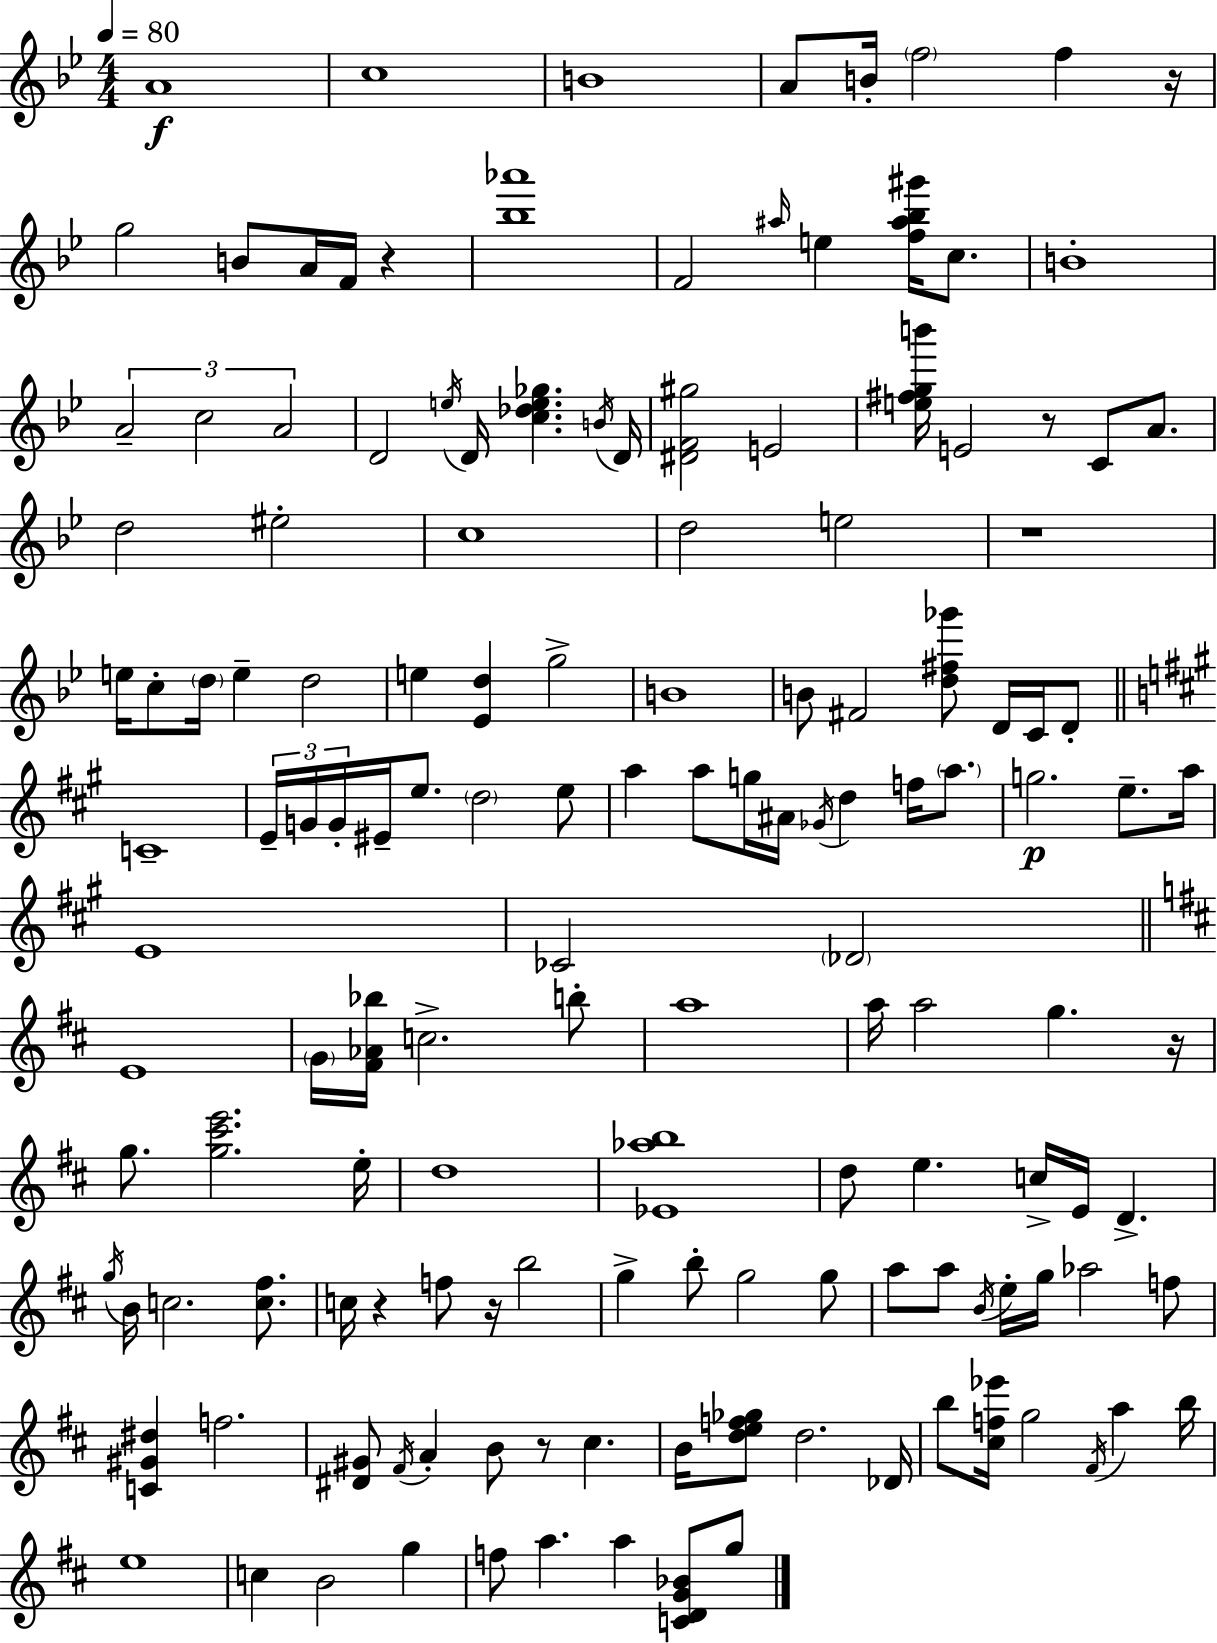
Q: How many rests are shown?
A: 8